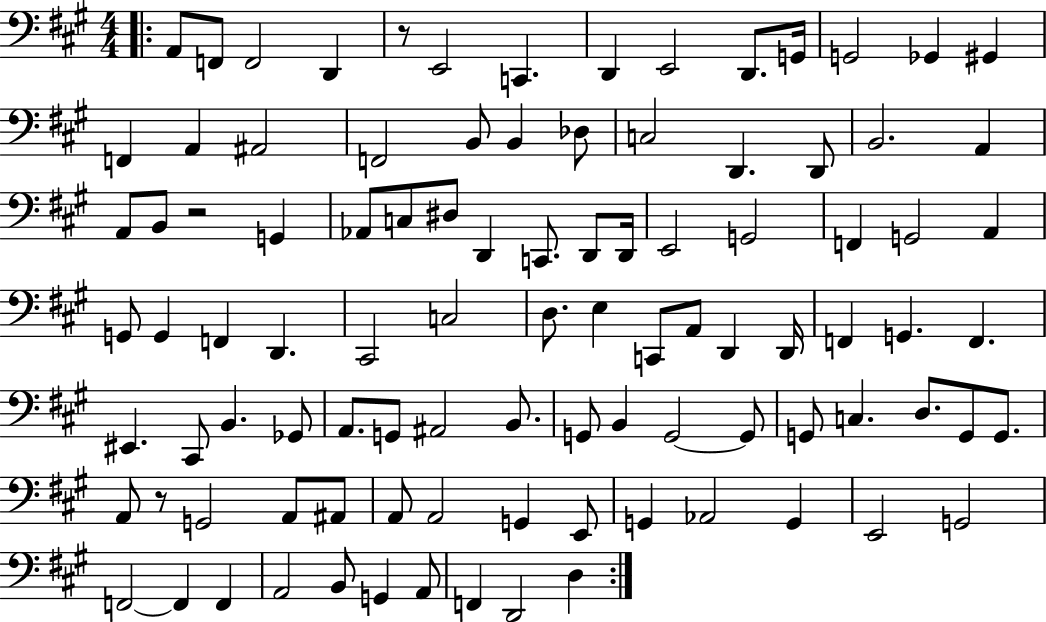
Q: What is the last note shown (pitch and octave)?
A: D3